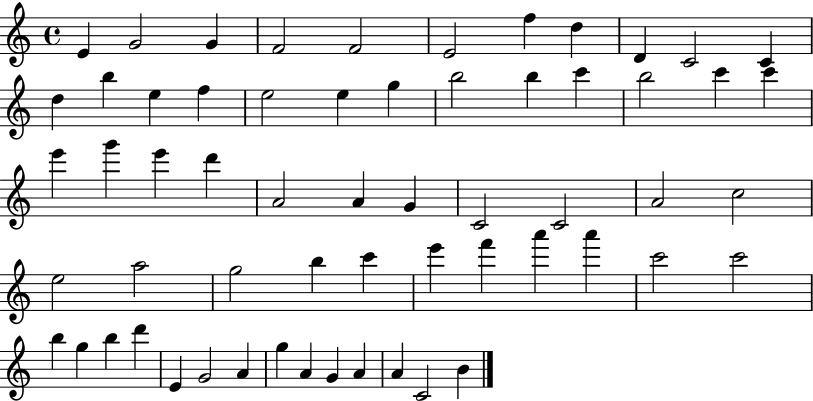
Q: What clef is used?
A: treble